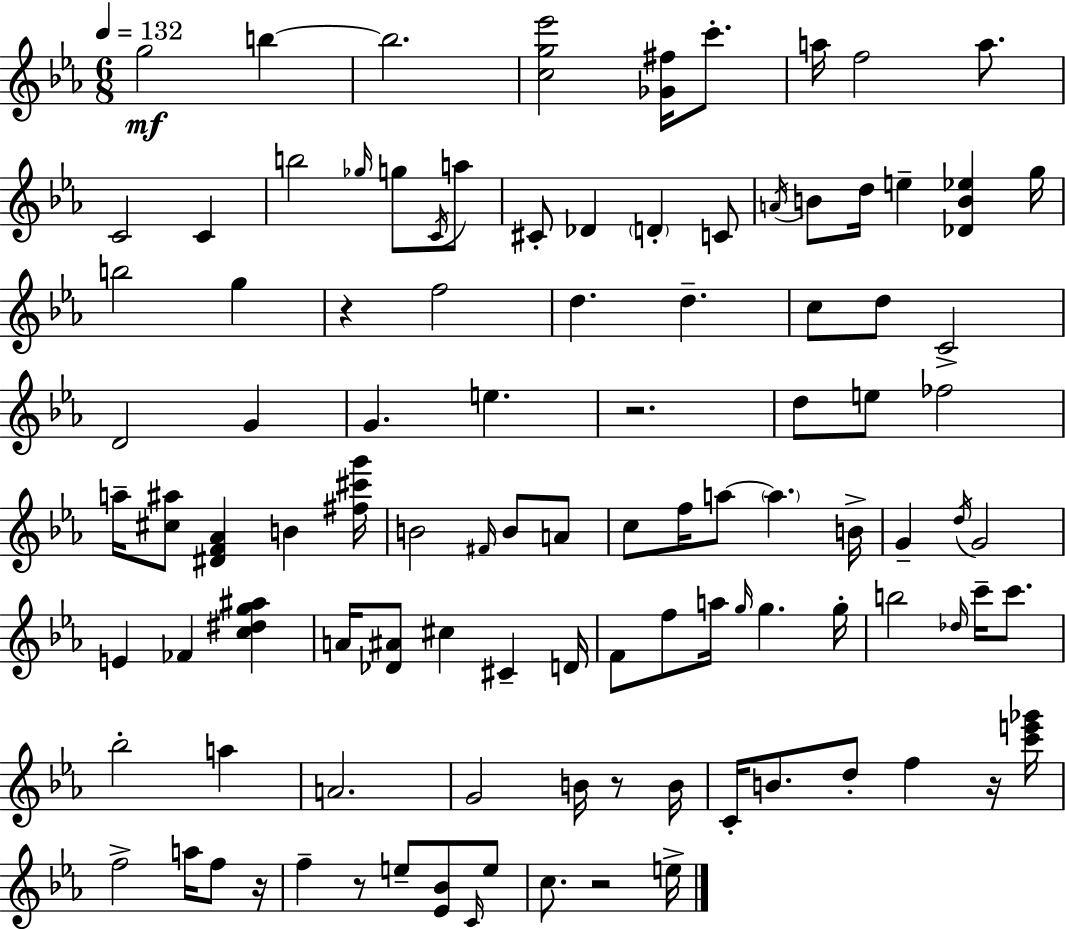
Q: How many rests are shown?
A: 7